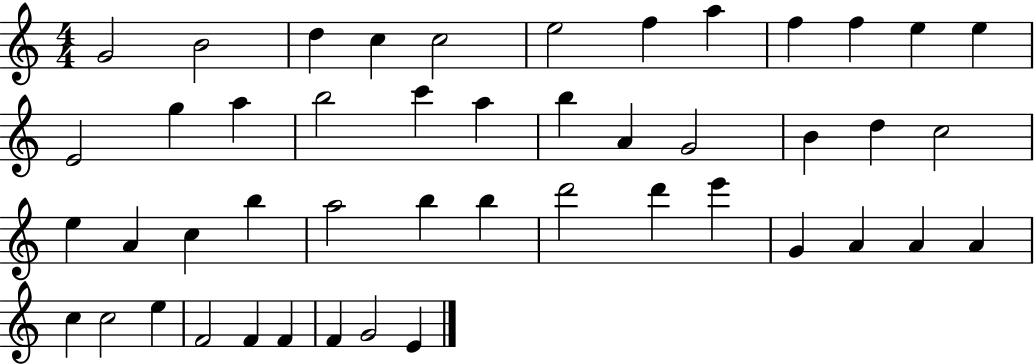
X:1
T:
M:4/4
L:1/8
K:C
G4 B4 | d2 c2 c4 | e4 f2 a2 | f2 f2 e2 e2 |
E4 g2 a2 | b4 c'2 a2 | b2 A2 G4 | B2 d2 c4 |
e2 A2 c2 b2 | a4 b2 b2 | d'4 d'2 e'2 | G2 A2 A2 A2 |
c2 c4 e2 | F4 F2 F2 | F2 G4 E2 |]